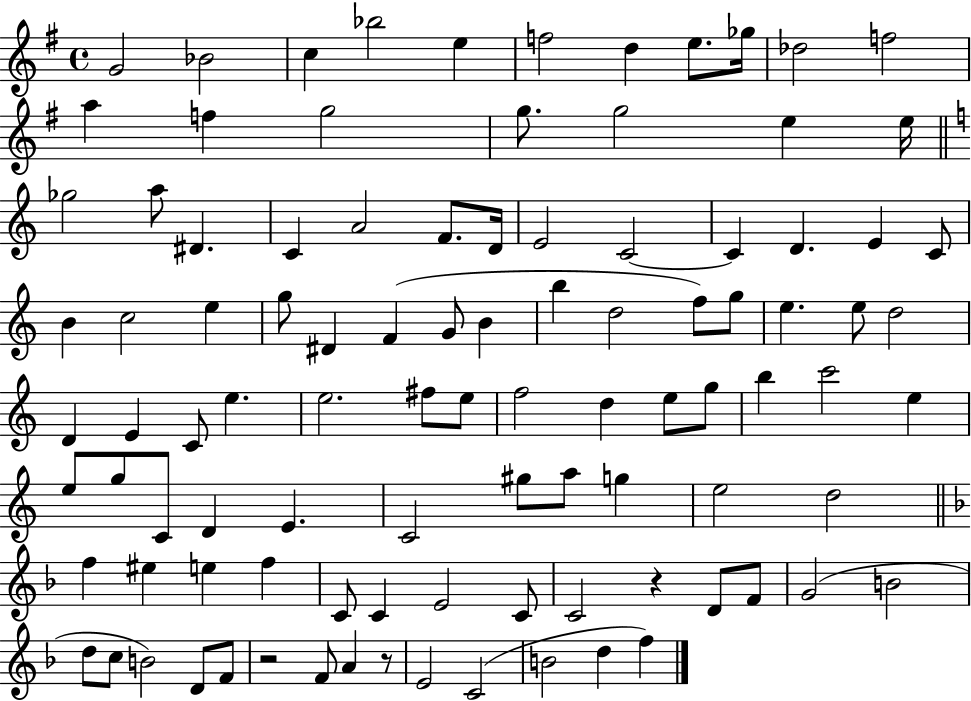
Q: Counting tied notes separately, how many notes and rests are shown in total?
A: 99